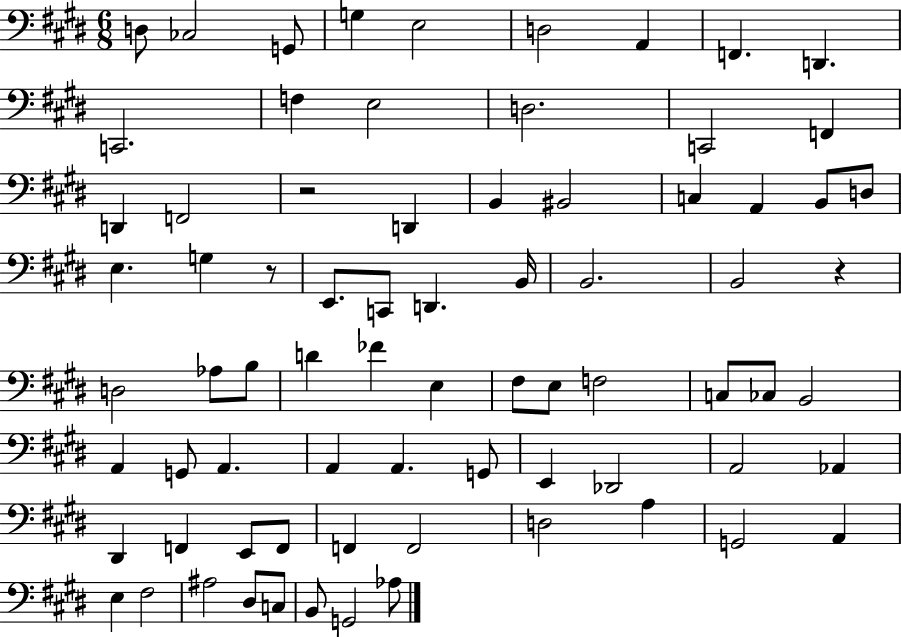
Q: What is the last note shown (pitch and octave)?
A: Ab3